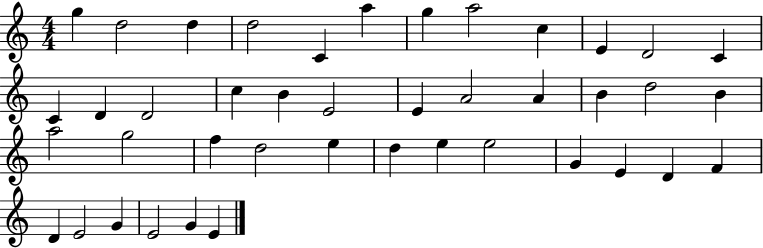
{
  \clef treble
  \numericTimeSignature
  \time 4/4
  \key c \major
  g''4 d''2 d''4 | d''2 c'4 a''4 | g''4 a''2 c''4 | e'4 d'2 c'4 | \break c'4 d'4 d'2 | c''4 b'4 e'2 | e'4 a'2 a'4 | b'4 d''2 b'4 | \break a''2 g''2 | f''4 d''2 e''4 | d''4 e''4 e''2 | g'4 e'4 d'4 f'4 | \break d'4 e'2 g'4 | e'2 g'4 e'4 | \bar "|."
}